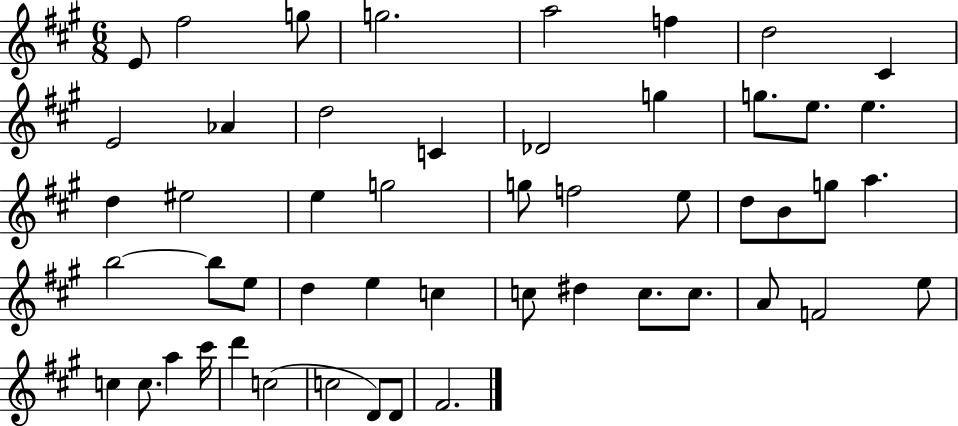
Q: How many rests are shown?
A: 0